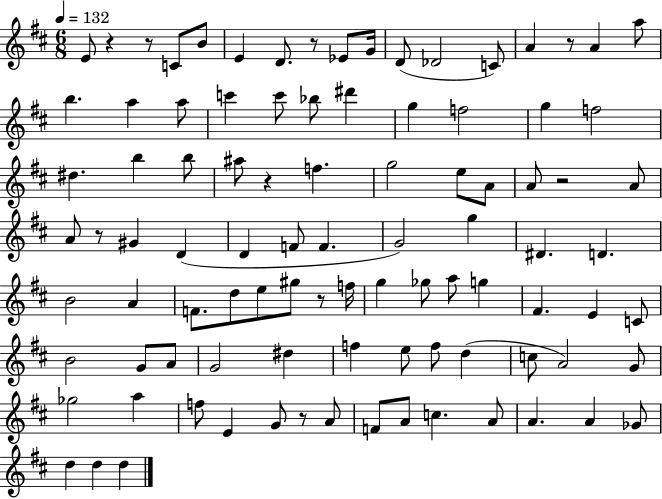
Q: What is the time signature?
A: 6/8